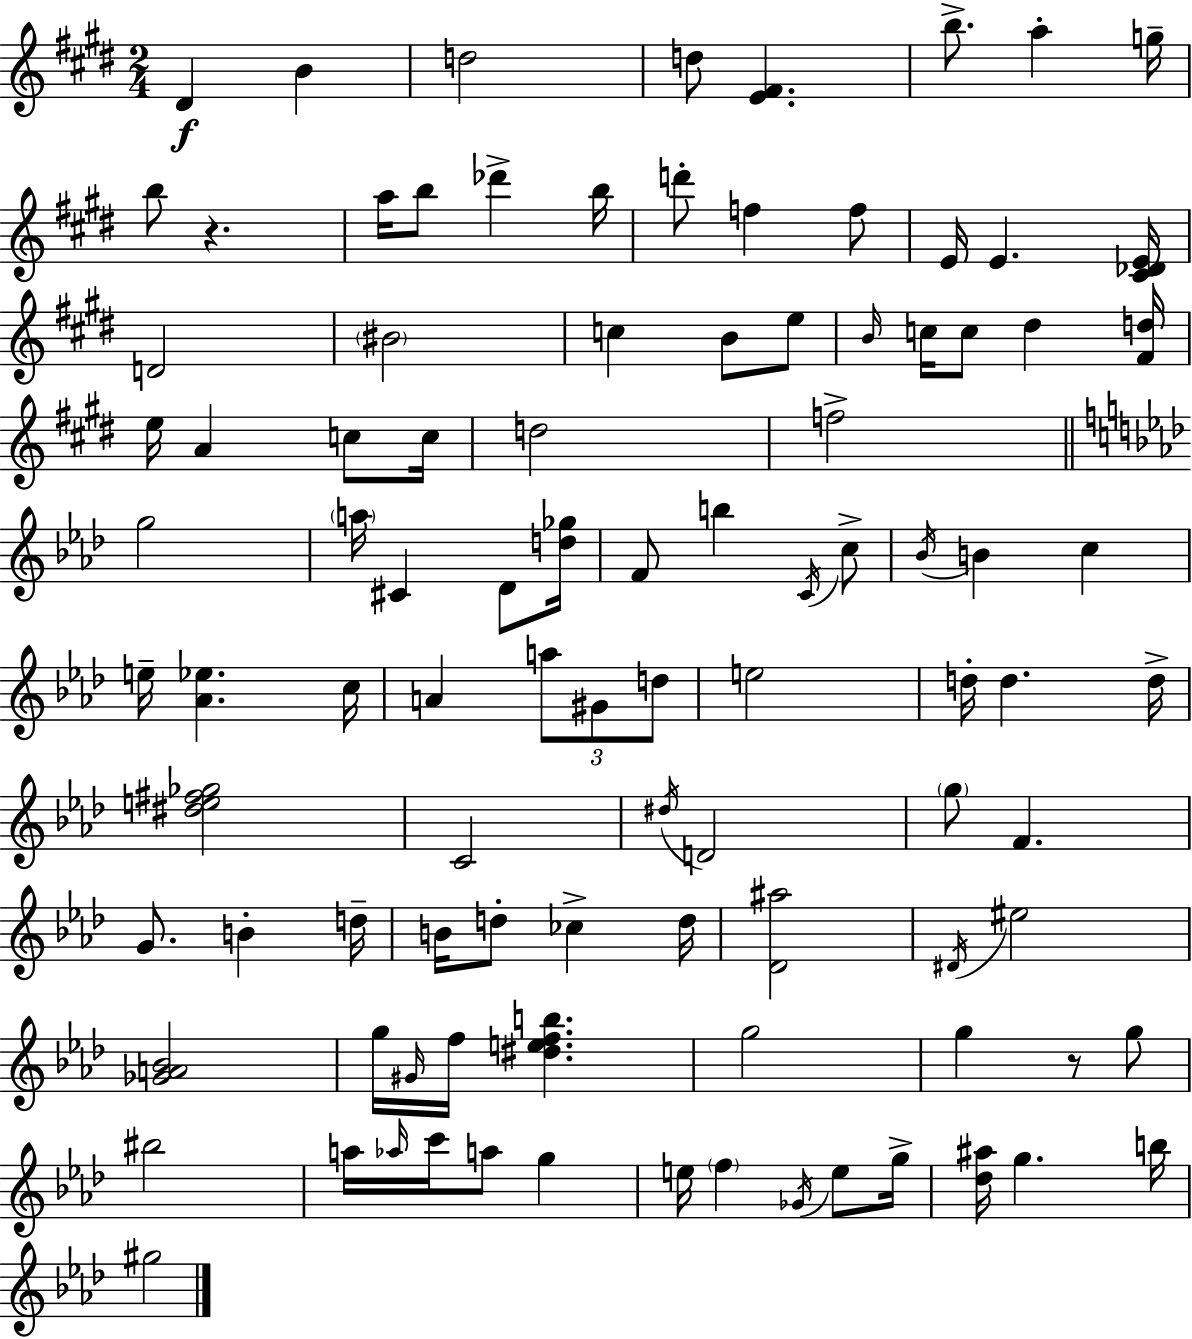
{
  \clef treble
  \numericTimeSignature
  \time 2/4
  \key e \major
  dis'4\f b'4 | d''2 | d''8 <e' fis'>4. | b''8.-> a''4-. g''16-- | \break b''8 r4. | a''16 b''8 des'''4-> b''16 | d'''8-. f''4 f''8 | e'16 e'4. <cis' des' e'>16 | \break d'2 | \parenthesize bis'2 | c''4 b'8 e''8 | \grace { b'16 } c''16 c''8 dis''4 <fis' d''>16 | \break e''16 a'4 c''8 c''16 | d''2 | f''2-> | \bar "||" \break \key f \minor g''2 | \parenthesize a''16 cis'4 des'8 <d'' ges''>16 | f'8 b''4 \acciaccatura { c'16 } c''8-> | \acciaccatura { bes'16 } b'4 c''4 | \break e''16-- <aes' ees''>4. c''16 | a'4 \tuplet 3/2 { a''8 gis'8 d''8 } | e''2 | d''16-. d''4. d''16-> | \break <dis'' e'' fis'' ges''>2 | c'2 | \acciaccatura { dis''16 } d'2 | \parenthesize g''8 f'4. | \break g'8. b'4-. d''16-- | b'16 d''8-. ces''4-> d''16 | <des' ais''>2 | \acciaccatura { dis'16 } eis''2 | \break <ges' a' bes'>2 | g''16 \grace { gis'16 } f''16 <dis'' e'' f'' b''>4. | g''2 | g''4 r8 g''8 | \break bis''2 | a''16 \grace { aes''16 } c'''16 a''8 g''4 | e''16 \parenthesize f''4 \acciaccatura { ges'16 } e''8 g''16-> | <des'' ais''>16 g''4. b''16 | \break gis''2 | \bar "|."
}